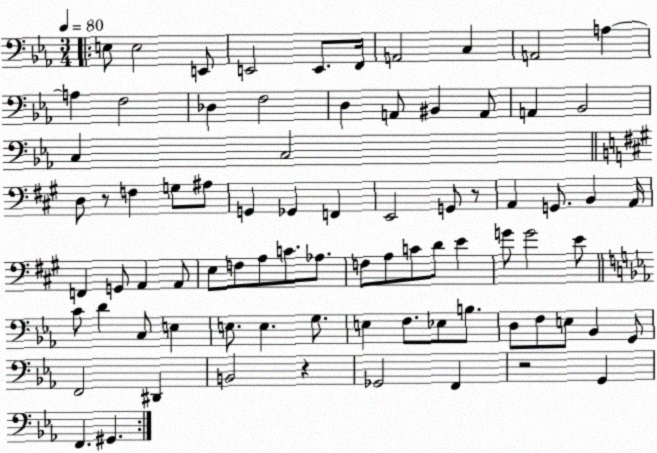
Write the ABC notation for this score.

X:1
T:
M:3/4
L:1/8
Q:1/4=80
K:Eb clef=bass
|: =E, =E,4 =E,, | =E,,4 =E,,3/2 F,,/2 | =A,,4 C,2 | =A,,4 =A,2- |
=A,2 F,4 | _D,2 F,4 | D,2 =A,, ^B,,2 =A,, | =A,,2 B,,4 |
C,2 C,4 ||
K:A clef=bass
D, z =F,2 =G, ^A, | =G,,2 _G,,2 =F,,2 | E,,4 =G,, z | A,,2 =G,,3/2 B,,2 A,,/2 |
=F,,2 =G,, A,,2 A,, | E, =F, A, =C3/2 _A,3/2 | =F, A, =C D E2 | =G =G4 E ||
K:Eb clef=bass
C D2 C, =E,2 | =E,3/2 =E,3 G,3/2 | =E,2 F,3/2 _E, =B,3/2 | D, F, =E, B,,2 G,, |
F,,4 ^D,,2 | =B,,4 z2 | _G,,4 F,,2 | z4 G,,2 |
F,,3 ^G,,3 :|